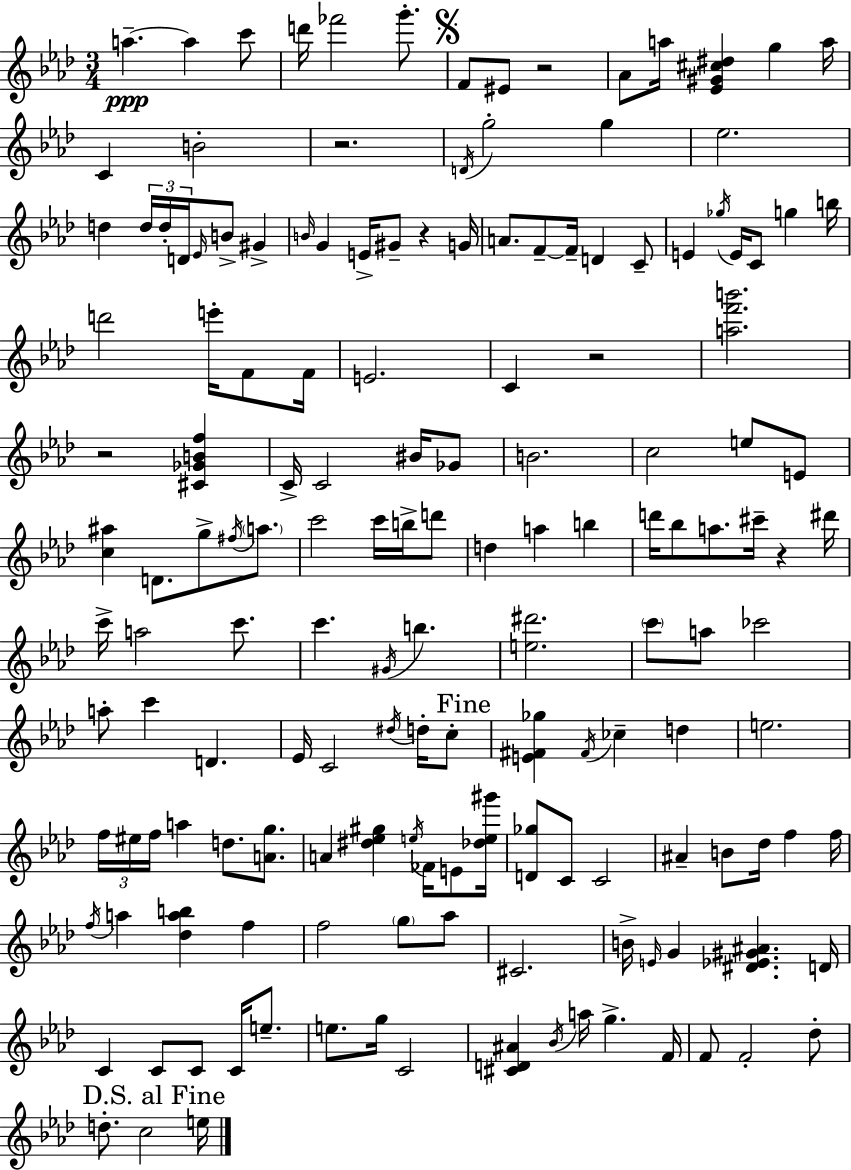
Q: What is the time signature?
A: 3/4